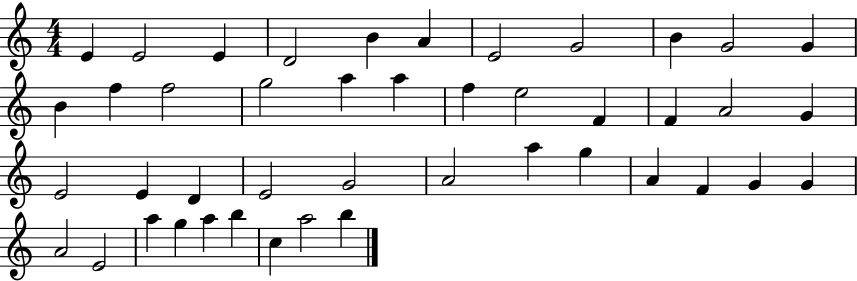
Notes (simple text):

E4/q E4/h E4/q D4/h B4/q A4/q E4/h G4/h B4/q G4/h G4/q B4/q F5/q F5/h G5/h A5/q A5/q F5/q E5/h F4/q F4/q A4/h G4/q E4/h E4/q D4/q E4/h G4/h A4/h A5/q G5/q A4/q F4/q G4/q G4/q A4/h E4/h A5/q G5/q A5/q B5/q C5/q A5/h B5/q